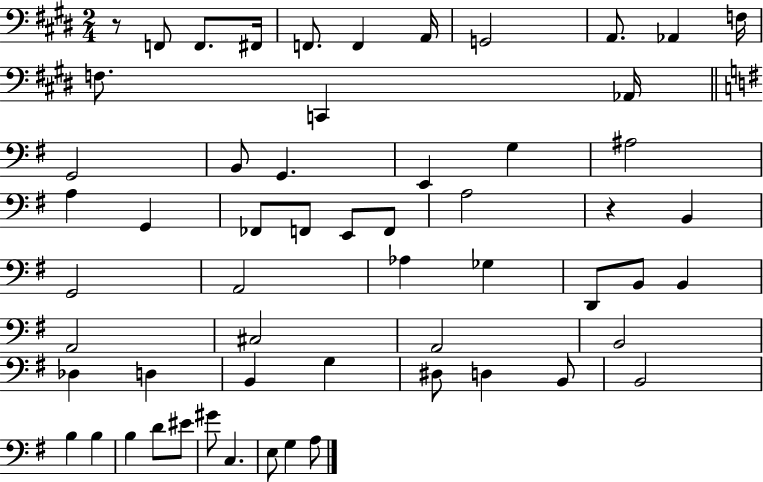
X:1
T:
M:2/4
L:1/8
K:E clef=bass
z =F,, =F,,3/2 ^F,,/2 | =F,,3/2 =F,,2 A,,/2 | =G,,4 | A,,3/2 _A,,2 =F,/2 |
=F,3/2 =C,,2 _A,,/2 ||
K:Em clef=bass
G,,4 | B,, G,,3 | E,,2 G,2 | ^A,4 |
A,2 G,,2 | _F,, =F,, E,, =F,, | A,4 | z2 B,,2 |
G,,4 | A,,4 | _A,2 _G,2 | D,, B,, B,,2 |
A,,4 | ^C,4 | A,,4 | B,,4 |
_D,2 =D,2 | B,,2 G,2 | ^D, =D,2 B,, | B,,4 |
B,2 B,2 | B,2 D ^E | ^G C,3 | E, G,2 A, |]